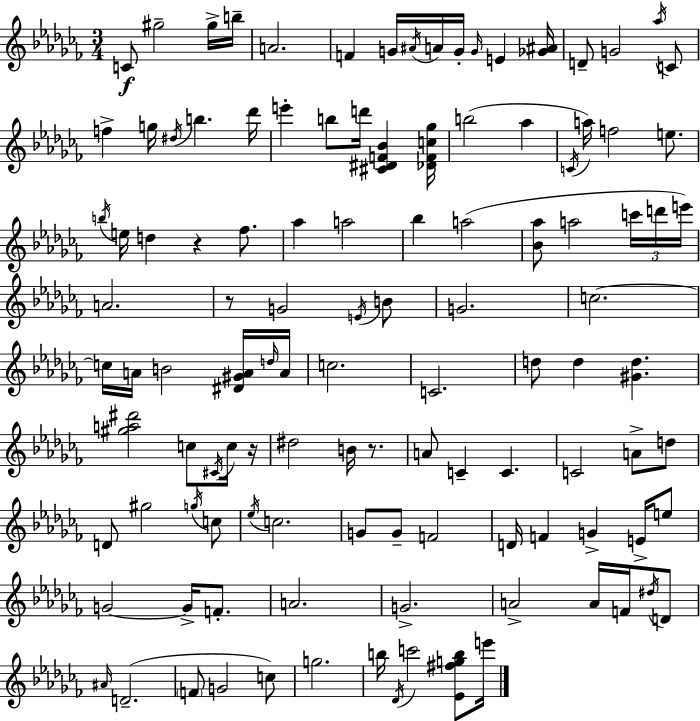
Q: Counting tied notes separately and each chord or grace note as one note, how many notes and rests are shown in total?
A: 114